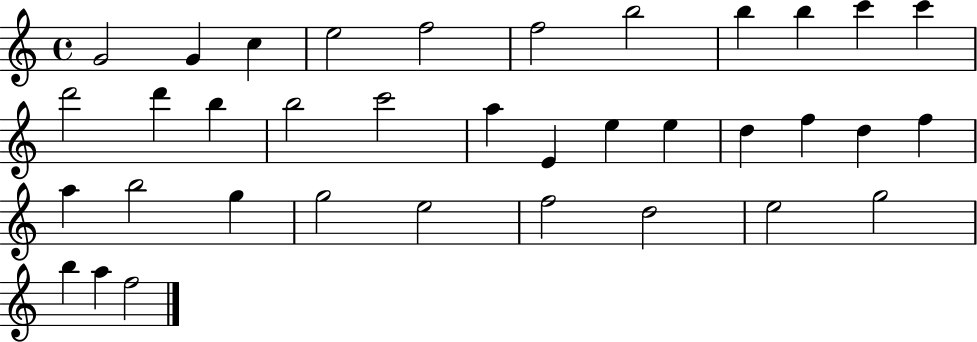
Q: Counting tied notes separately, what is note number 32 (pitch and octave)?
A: E5